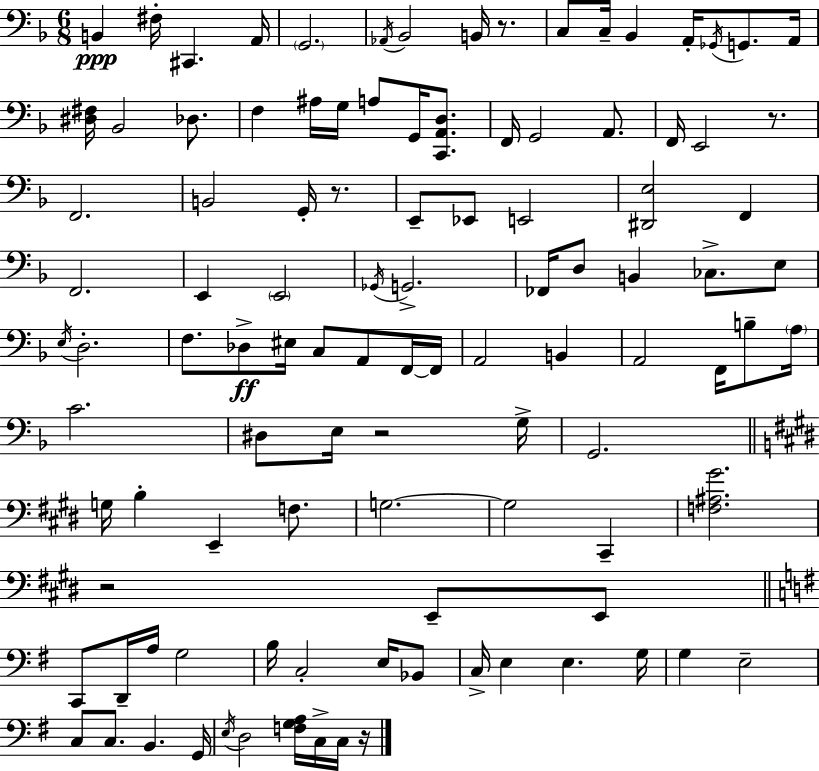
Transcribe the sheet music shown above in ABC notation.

X:1
T:
M:6/8
L:1/8
K:Dm clef=bass
!ppp!=B,,2 .^F,/2 ^C,,3 A,,/2 | G,,6 | {/_A,,/2} B,,4 =B,,/2 z3/2 | C, !tenuto!C,/2 B,,2 .A,,/2 {/_G,,/2} =G,,3/2 A,,/2 |
[^D,^F,]/2 B,,4 _D,3/2 | F,2 ^A,/2 G,/2 =A, G,,/2 [C,,=A,,D,]3/2 | F,,/2 G,,4 A,,3/2 | F,,/2 E,,4 z3/2 |
F,,6 | =B,,4 .G,,/2 z3/2 | !tenuto!E,, _E,, =E,,4 | [^D,,E,]4 F,,2 |
F,,6 | E,,2 E,,4 | {/_G,,/2} !accent!=G,,6 | _F,,/2 D, =B,,2 !accent!_C,3/2 E, |
{/E,/2} .D,6 | F,3/2 !ff!!accent!_D, ^E,/2 C, A,, F,,/2- F,,/2 | A,,4 =B,,2 | A,,4 F,,/2 !tenuto!=B, A,/2 |
C6 | ^D, E,/2 z4 !accent!G,/2 | G,,6 ||
K:E clef=bass
=G,/2 .B,2 !tenuto!E,,2 =F,3/2 | =G,6- | =G,4 !tenuto!C,,2 | [=F,^A,G]6 |
z4 !tenuto!E,, E,, ||
K:G clef=bass
C,, !tenuto!D,,/2 A,/2 G,4 | B,/2 .C,4 E,/2 _B,, | !accent!C,/2 E,2 E,3 G,/2 | G,2 !tenuto!E,4 |
C, C,3/2 B,,3 G,,/2 | {/E,/2} D,4 [=F,G,A,]/2 !accent!C,/2 C,/2 z/2 |]